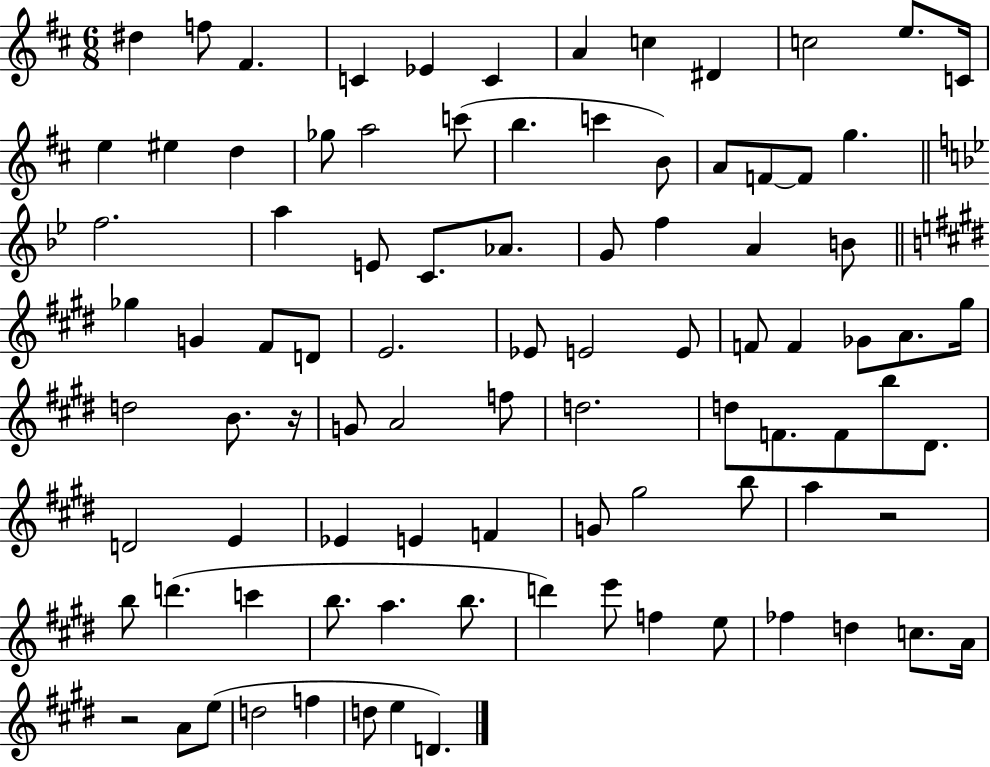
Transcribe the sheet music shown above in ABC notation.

X:1
T:
M:6/8
L:1/8
K:D
^d2 =f ^F3 | =C2 _E2 =C2 | A2 =c2 ^D2 | =c4 e3/2 =C/2 |
e2 ^e2 d2 | _g a4 (=c' | b3 =c'2 B) | A =F- =F g3 ||
K:Gm
f6 | a2 =E C3/2 _A3/2 | G f2 A2 =B ||
K:E
_g2 =G2 F =D | E6 | _E =E4 =E | =F =F2 _G A3/2 ^g/2 |
=d4 B3/2 z/2 | =G A4 =f | =d6 | =d =F3/2 =F b ^D3/2 |
=D4 E2 | _E2 =E2 =F2 | =G ^g4 b | a2 z4 |
b (=d'3 =c'2 | b3/2 a3 b3/2 | =d'2) e' =f2 e | _f2 =d2 =c3/2 A/2 |
z4 A (e | =d4 =f2 | =d e2 =D3) |]